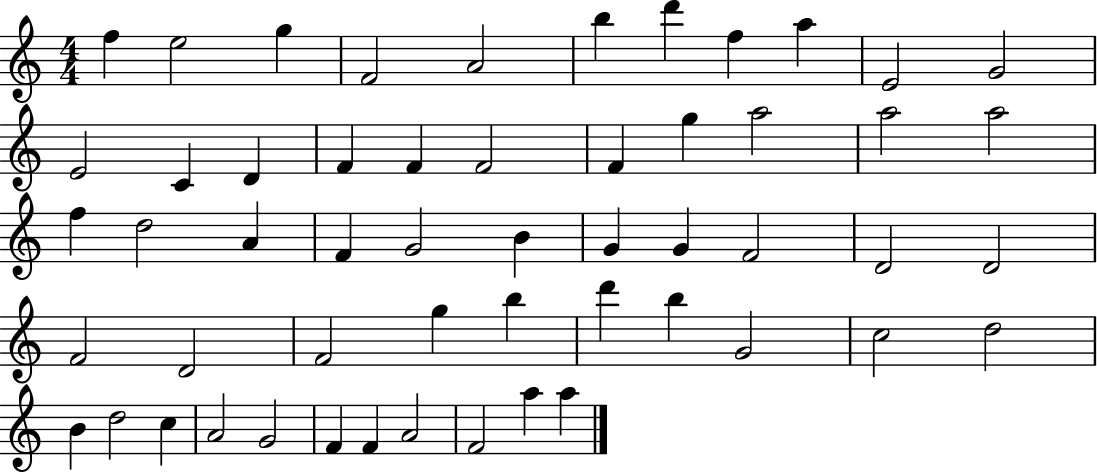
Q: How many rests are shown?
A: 0